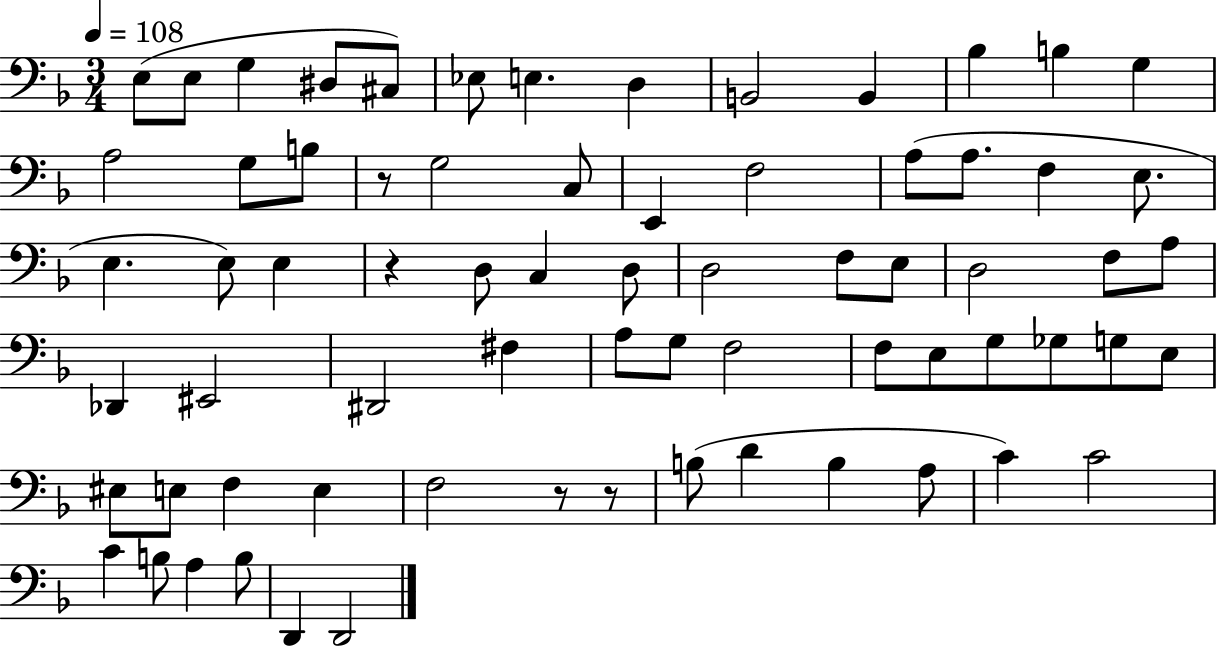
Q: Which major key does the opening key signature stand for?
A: F major